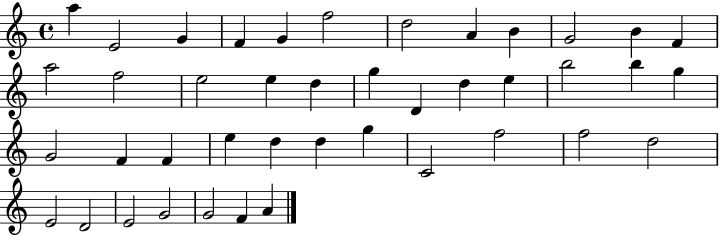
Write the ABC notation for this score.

X:1
T:
M:C
L:1/8
K:C
a2 E4 G2 | F2 G2 f4 | d4 A2 B2 | G4 B2 F2 |
a4 f4 | e4 e2 d2 | g2 D2 d2 e2 | b4 b2 g2 |
G4 F2 F2 | e2 d2 d2 g2 | C4 f4 | f4 d4 |
E4 D4 | E4 G4 | G4 F2 A2 |]